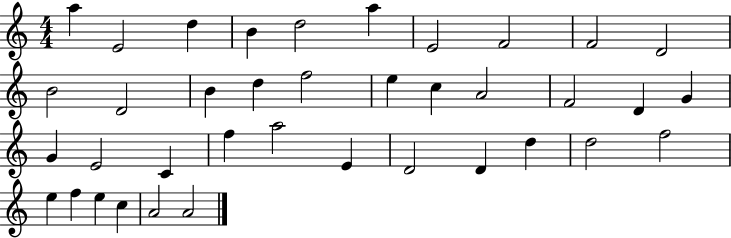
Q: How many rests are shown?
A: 0